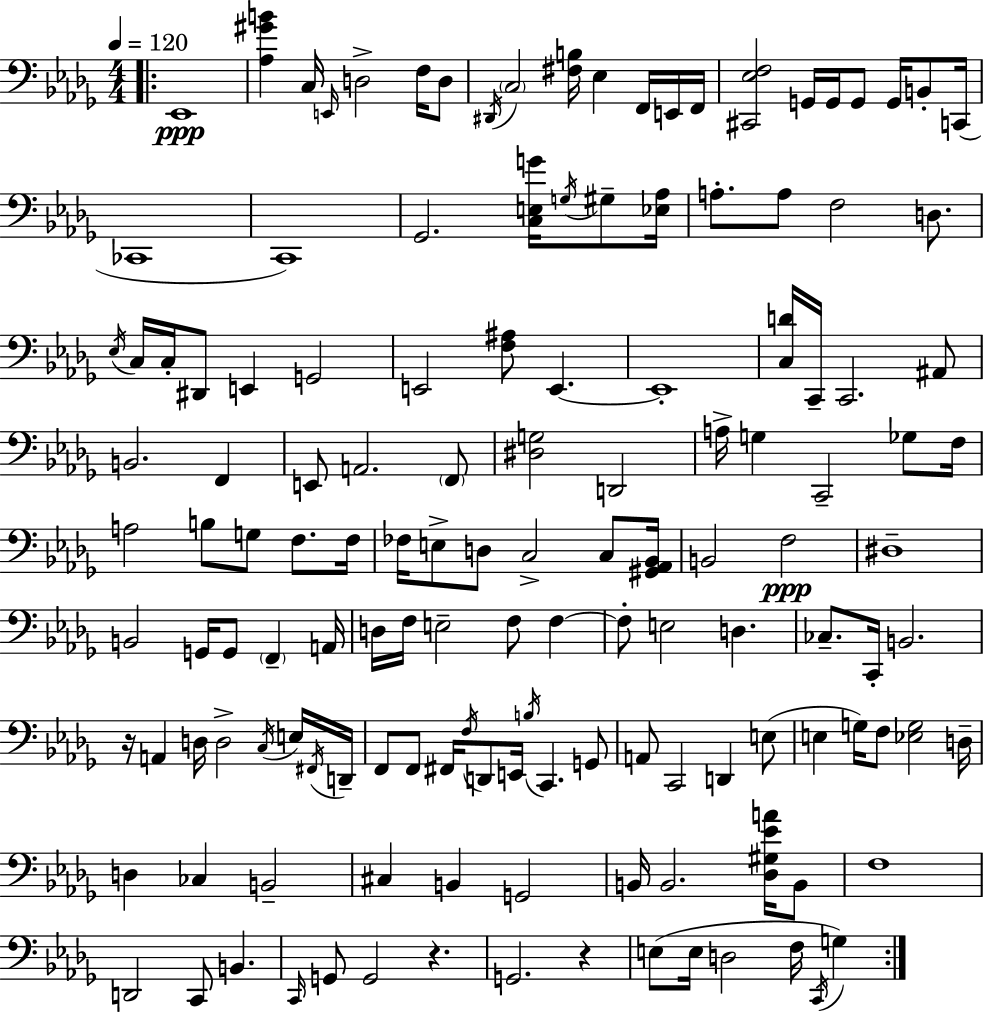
X:1
T:
M:4/4
L:1/8
Q:1/4=120
K:Bbm clef=bass
|: !ppp!E,,8 | [A,^G=B]2 C,/2 {=E,,/2} !accent!=D,4 F,/2 =D, | {/^D,,/2} C,4 [^F,=B,]/2 E,2 =F,,/2 =E,,/2 =F,,/2 | [^C,,E,F,]4 =G,,/2 =G,,/2 =G,, =G,,/2 .=B,, (=C,,/2 |
_C,,8 | C,,8) | G,,6 [C,=E,=G]/2 {/=G,/2} !tenuto!^G, [_E,A,]/2 | .=A,3/2 =A, F,4 =D,3/2 |
{/E,/2} C,/2 .C,/2 ^D,, =E,,2 =G,,4 | =E,,4 [F,^A,] =E,,3- | .=E,,8 | [C,=D]/2 !tenuto!C,,/2 C,,6 ^A,, |
=B,,6 F,,2 | =E,, =A,,6 F,, | [^D,=G,]4 =D,,4 | !accent!=A,/2 =G,2 !tenuto!C,,4 _G, F,/2 |
=A,4 =B, =G, F,3/2 F,/2 | _F,/2 !accent!=E, =D, !accent!C,4 C, [^G,,A,,B,,]/2 | =B,,4 !ppp!F,4 | !tenuto!^D,8 |
=B,,4 =G,,/2 =G,, !tenuto!F,,2 =A,,/2 | =D,/2 F,/2 !tenuto!=E,4 F, F,2- | .F, =E,4 =D,3 | !tenuto!_C,3/2 .=C,,/2 =B,,6 |
z/2 =A,,2 =D,/2 !accent!=D,4 {/C,/2} =E,/2 {/^F,,/2} !tenuto!=D,,/2 | F,, F,, ^F,,/2 {/=F,/2} =D,, =E,,/2 {/=B,/2} C,,3 =G,, | =A,, C,,4 =D,,2 (=E, | =E,2 =G,/2) F, [_E,=G,]4 !tenuto!=D,/2 |
=D,2 _C,2 !tenuto!=B,,4 | ^C,2 =B,,2 =G,,4 | =B,,/2 =B,,6 [D,^G,E=A]/2 =B,, | F,8 |
=D,,4 C,, =B,,3 | {C,,/2} =G,, =G,,4 z3 | =G,,6 z2 | (=E, =E,/2 =D,4 F,/2 {/C,,/2} =G,2) :|